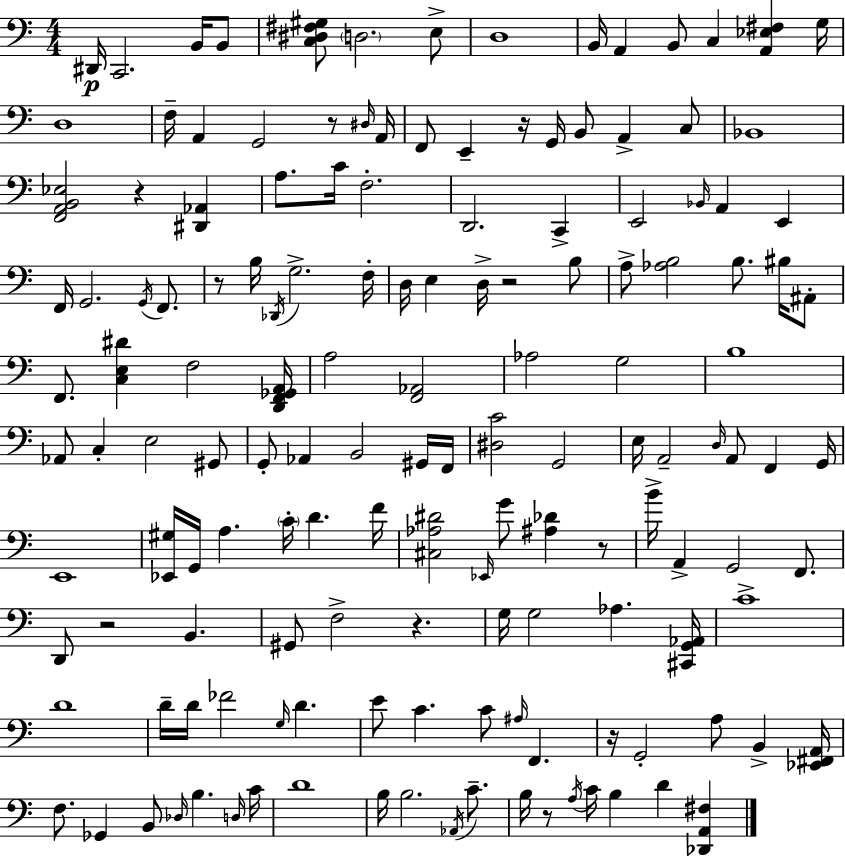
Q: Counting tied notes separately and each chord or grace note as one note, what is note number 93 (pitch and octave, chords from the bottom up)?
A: B4